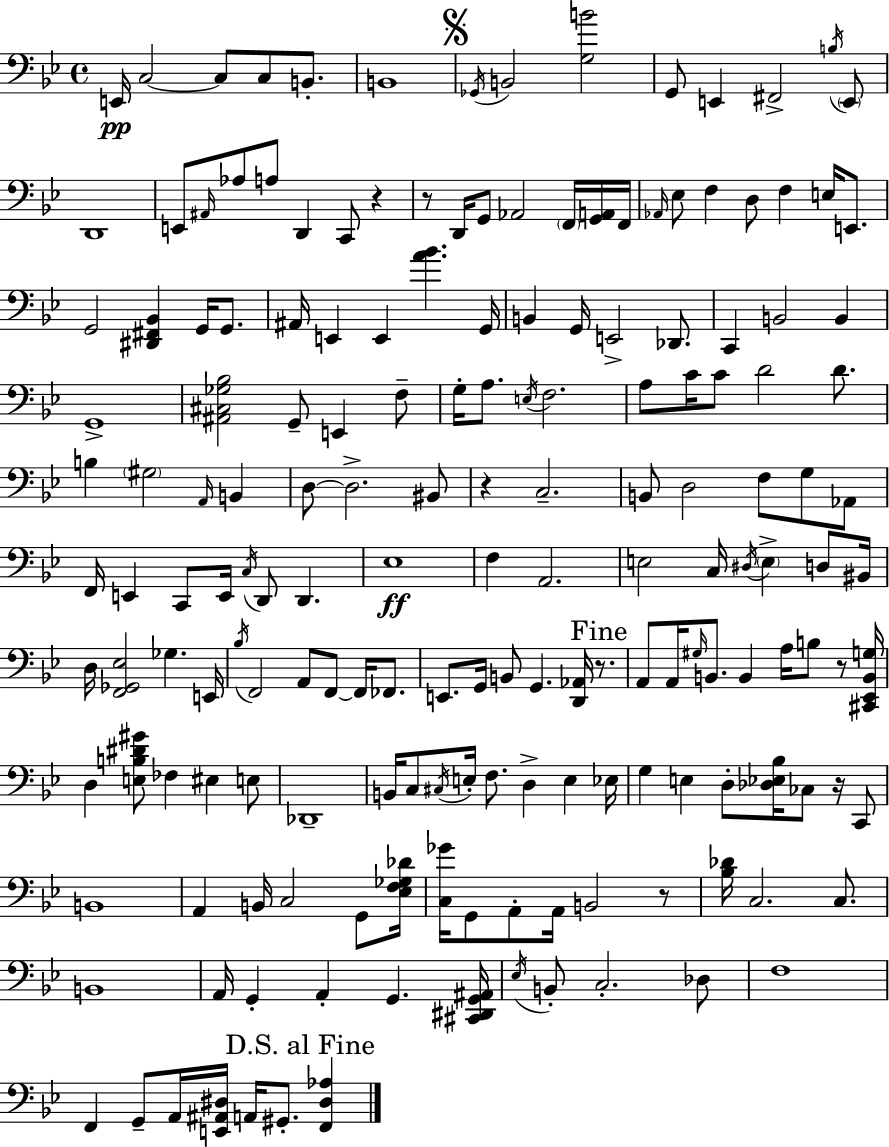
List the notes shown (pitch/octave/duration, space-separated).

E2/s C3/h C3/e C3/e B2/e. B2/w {Gb2/s} B2/h [G3,B4]/h G2/e E2/q F#2/h {B3/s} E2/e D2/w E2/e {A#2/s} Ab3/e A3/e D2/q C2/e R/q R/e D2/s G2/e Ab2/h F2/s [G2,A2]/s F2/s {Ab2/s} Eb3/e F3/q D3/e F3/q E3/s E2/e. G2/h [D#2,F#2,Bb2]/q G2/s G2/e. A#2/s E2/q E2/q [A4,Bb4]/q. G2/s B2/q G2/s E2/h Db2/e. C2/q B2/h B2/q G2/w [A#2,C#3,Gb3,Bb3]/h G2/e E2/q F3/e G3/s A3/e. {E3/s} F3/h. A3/e C4/s C4/e D4/h D4/e. B3/q G#3/h {A2/s} B2/q D3/e D3/h. B#2/e R/q C3/h. B2/e D3/h F3/e G3/e Ab2/e F2/s E2/q C2/e E2/s {C3/s} D2/e D2/q. Eb3/w F3/q A2/h. E3/h C3/s {D#3/s} E3/q D3/e B#2/s D3/s [F2,Gb2,Eb3]/h Gb3/q. E2/s {Bb3/s} F2/h A2/e F2/e F2/s Fb2/e. E2/e. G2/s B2/e G2/q. [D2,Ab2]/s R/e. A2/e A2/s {G#3/s} B2/e. B2/q A3/s B3/e R/e [C#2,Eb2,B2,G3]/s D3/q [E3,B3,D#4,G#4]/e Fb3/q E#3/q E3/e Db2/w B2/s C3/e {C#3/s} E3/s F3/e. D3/q E3/q Eb3/s G3/q E3/q D3/e [Db3,Eb3,Bb3]/s Cb3/e R/s C2/e B2/w A2/q B2/s C3/h G2/e [Eb3,F3,Gb3,Db4]/s [C3,Gb4]/s G2/e A2/e A2/s B2/h R/e [Bb3,Db4]/s C3/h. C3/e. B2/w A2/s G2/q A2/q G2/q. [C#2,D#2,G2,A#2]/s {Eb3/s} B2/e C3/h. Db3/e F3/w F2/q G2/e A2/s [E2,A#2,D#3]/s A2/s G#2/e. [F2,D#3,Ab3]/q